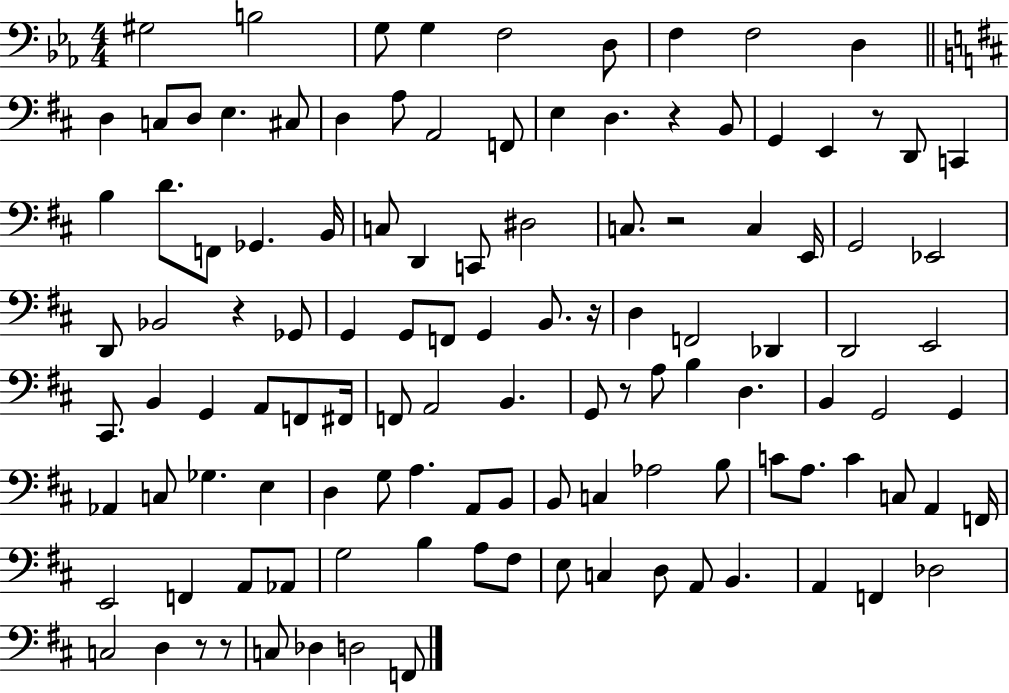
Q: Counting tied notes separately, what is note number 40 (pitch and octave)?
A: D2